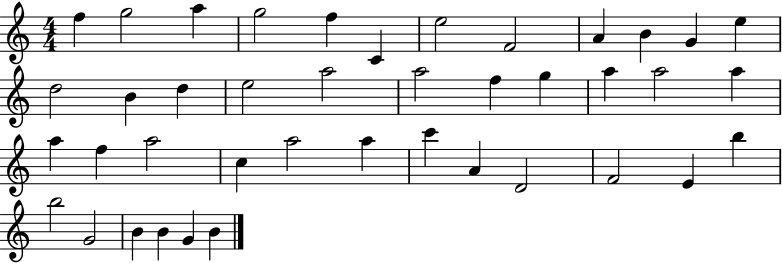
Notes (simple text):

F5/q G5/h A5/q G5/h F5/q C4/q E5/h F4/h A4/q B4/q G4/q E5/q D5/h B4/q D5/q E5/h A5/h A5/h F5/q G5/q A5/q A5/h A5/q A5/q F5/q A5/h C5/q A5/h A5/q C6/q A4/q D4/h F4/h E4/q B5/q B5/h G4/h B4/q B4/q G4/q B4/q